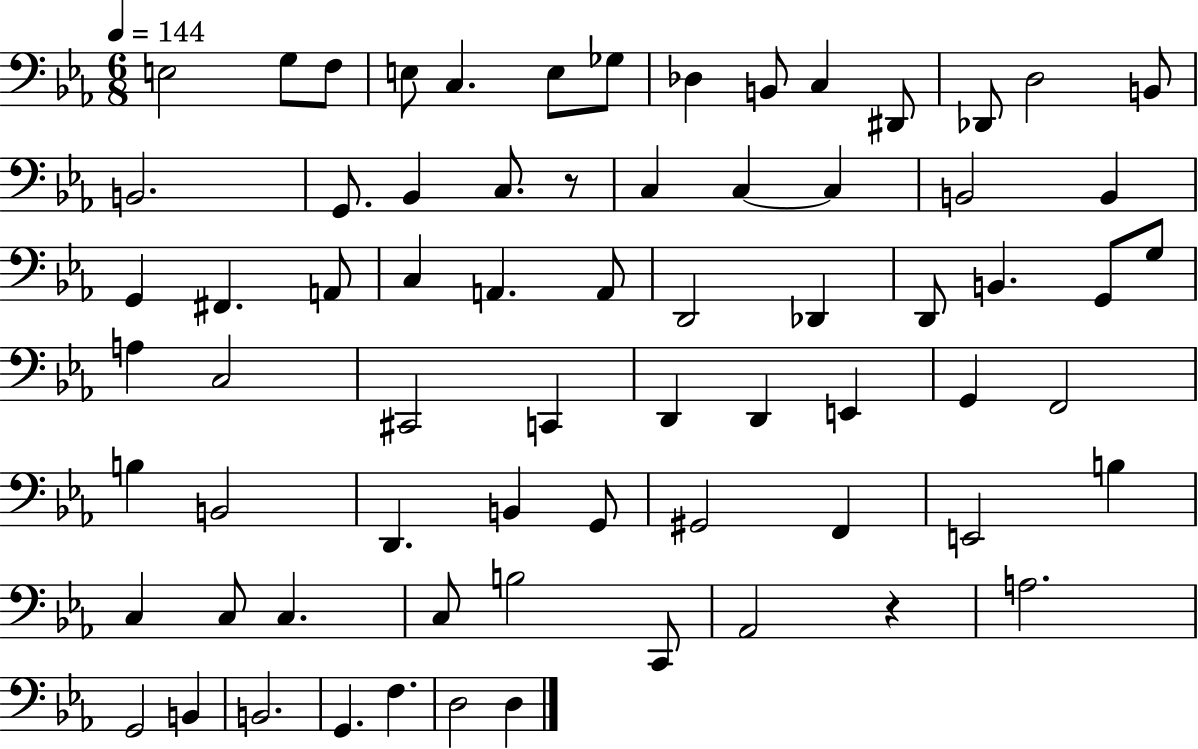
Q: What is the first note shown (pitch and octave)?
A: E3